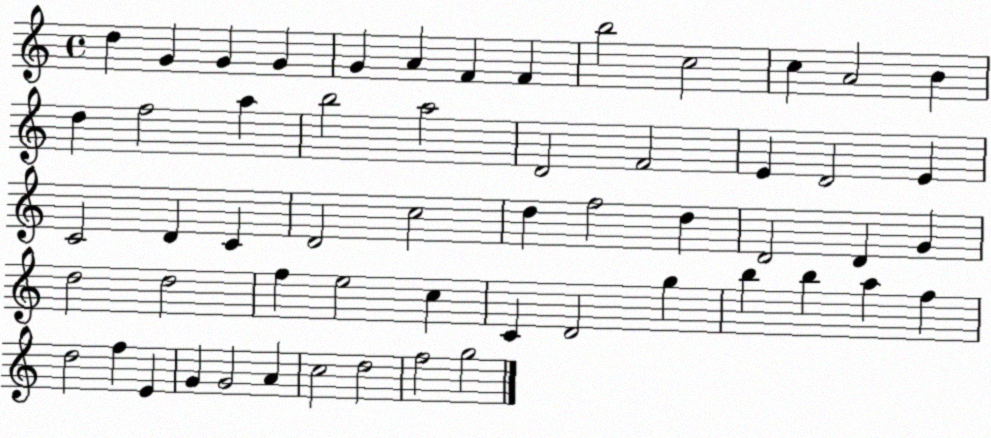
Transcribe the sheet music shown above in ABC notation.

X:1
T:
M:C
L:1/8
K:C
d2 G2 G2 G2 | G2 A2 F2 F2 | b4 c4 | c2 A4 B2 |
d2 f4 a2 | b4 a4 | D4 F4 | E2 D4 E2 |
C4 D2 C2 | D4 c4 | d2 f4 d2 | D4 D2 G2 |
d4 d4 | f2 e4 c2 | C2 D4 g2 | b2 b2 a2 f2 |
d4 f2 E2 | G2 G4 A2 | c4 d4 | f4 g4 |]